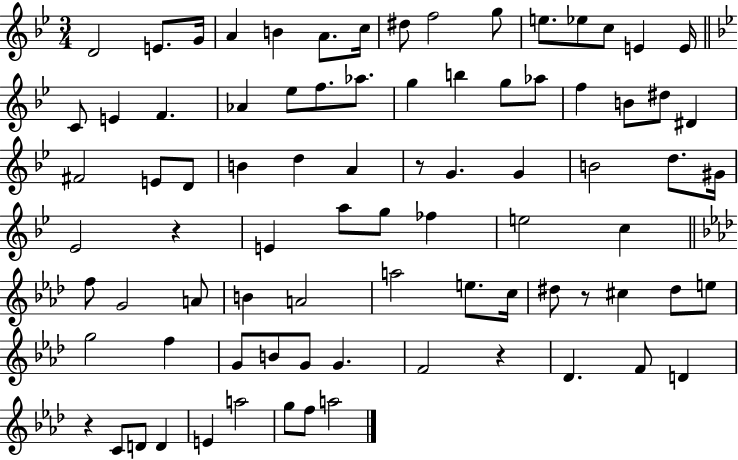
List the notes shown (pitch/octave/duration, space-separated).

D4/h E4/e. G4/s A4/q B4/q A4/e. C5/s D#5/e F5/h G5/e E5/e. Eb5/e C5/e E4/q E4/s C4/e E4/q F4/q. Ab4/q Eb5/e F5/e. Ab5/e. G5/q B5/q G5/e Ab5/e F5/q B4/e D#5/e D#4/q F#4/h E4/e D4/e B4/q D5/q A4/q R/e G4/q. G4/q B4/h D5/e. G#4/s Eb4/h R/q E4/q A5/e G5/e Fb5/q E5/h C5/q F5/e G4/h A4/e B4/q A4/h A5/h E5/e. C5/s D#5/e R/e C#5/q D#5/e E5/e G5/h F5/q G4/e B4/e G4/e G4/q. F4/h R/q Db4/q. F4/e D4/q R/q C4/e D4/e D4/q E4/q A5/h G5/e F5/e A5/h